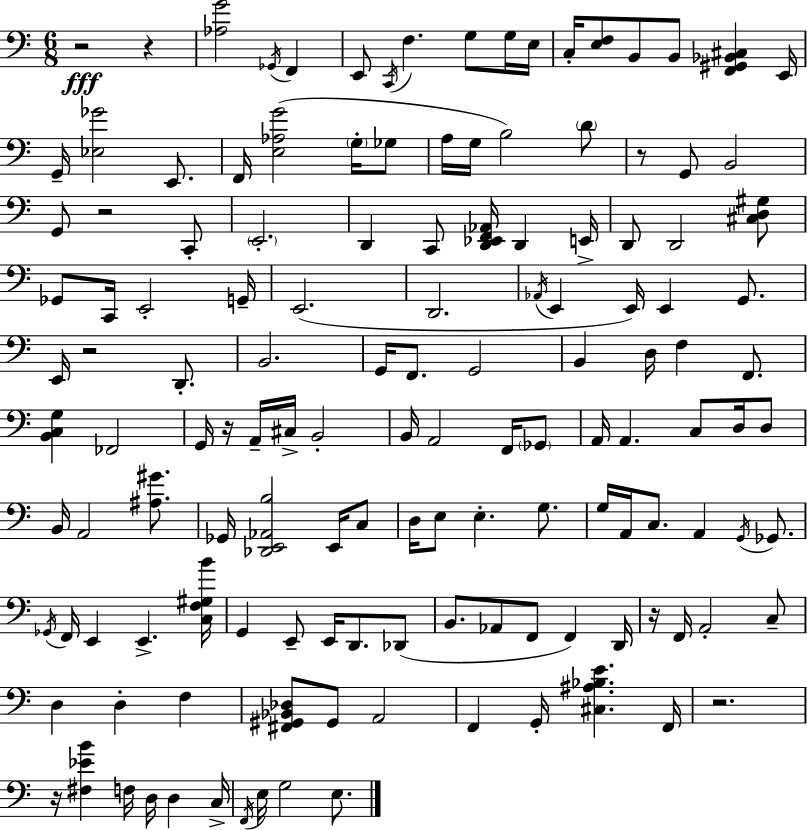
X:1
T:
M:6/8
L:1/8
K:C clef=bass
!fff!z4 z2 | [_A,G]4 {/_G,,/2} F,,2 | E,, {/C,,/2} F,3 G, G,/2 E,/2 | .C,/2 [E,F,] B,, B,, [F,,^G,,_B,,^C,]2 E,,/2 |
!tenuto!G,,/2 [_E,_G]4 =E,,3/2 | F,,/2 ([E,_A,G]4 .G,/2 _G, | A,/2 G,/2 B,4) D | z G,, B,,4 |
G,, z4 .C,, | .E,,6 | D,,2 C,, [D,,_E,,F,,_A,,]/2 D,,2 !accent!=E,,/2 | D,, D,,4 [^C,D,^G,] |
_G,, C,,/2 .E,,4 !tenuto!=G,,/2 | (E,,6 | D,,6 | {/_A,,/2} E,,2 E,,/2) E,,2 G,,3/2 |
E,,/2 z4 .D,,3/2 | B,,6 | G,,/2 F,,3/2 G,,4 | B,,2 D,/2 F,2 F,,3/2 |
[B,,C,G,]2 _F,,4 | G,,/2 z/2 !tenuto!A,,/2 !accent!^C,/2 .B,,4 | B,,/2 A,,4 F,,/2 _G,, | A,,/2 A,,3 C, D,/2 D, |
B,,/2 A,,4 [^A,^G]3/2 | _G,,/2 [_D,,E,,_A,,B,]4 E,,/2 C, | D,/2 E, .E,3 G,3/2 | G,/2 A,,/2 C,3/2 A,,2 {/G,,/2} _G,,3/2 |
{/_G,,/2} F,,/2 E,,2 !accent!E,,3 [C,F,^G,B]/2 | G,,2 !tenuto!E,, E,,/2 D,,3/2 (_D,, | B,,3/2 _A,, F,, F,,2) D,,/2 | z/2 F,,/2 .A,,4 !tenuto!C, |
D,2 .D,2 F,2 | [^F,,^G,,_B,,_D,] ^G,, A,,4 | F,,2 .G,,/2 [^C,^A,_B,E]3 F,,/2 | z6 |
z/2 [^F,_EB]2 =F,/2 D,/2 D,2 !accent!C,/2 | {/F,,/2} E,/2 G,4 E,3/2 |]